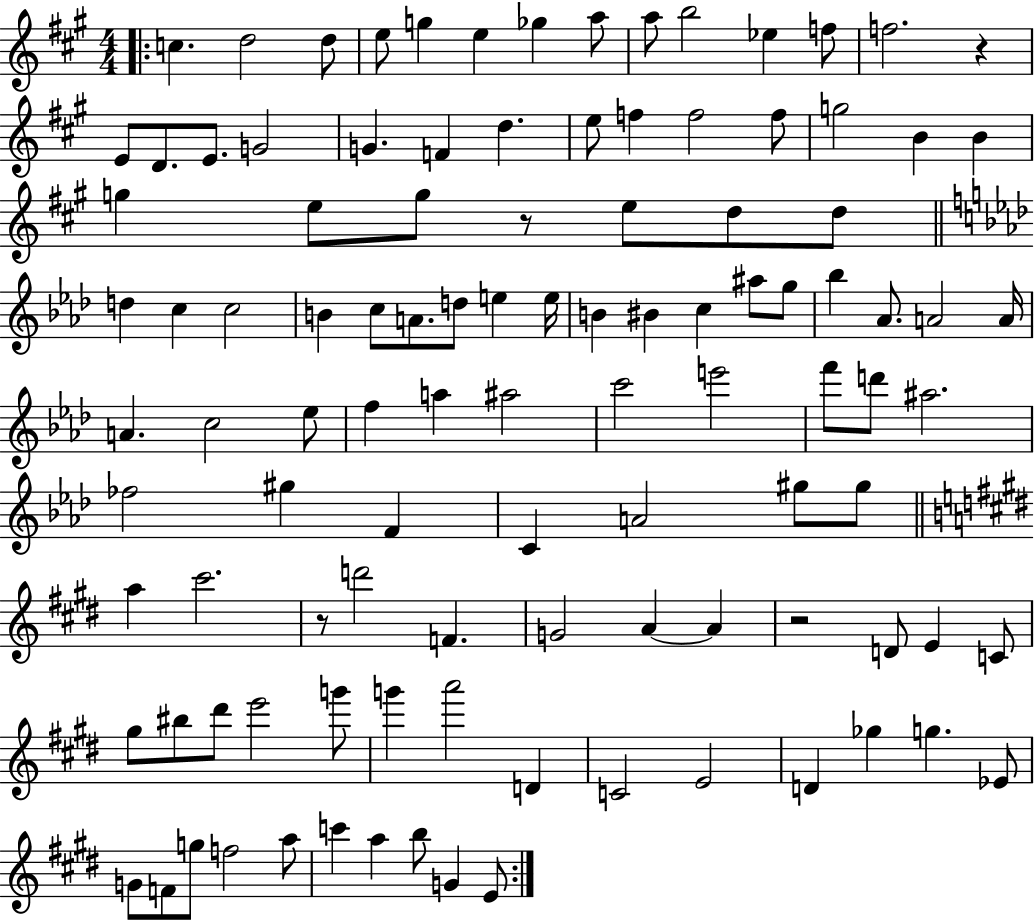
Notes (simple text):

C5/q. D5/h D5/e E5/e G5/q E5/q Gb5/q A5/e A5/e B5/h Eb5/q F5/e F5/h. R/q E4/e D4/e. E4/e. G4/h G4/q. F4/q D5/q. E5/e F5/q F5/h F5/e G5/h B4/q B4/q G5/q E5/e G5/e R/e E5/e D5/e D5/e D5/q C5/q C5/h B4/q C5/e A4/e. D5/e E5/q E5/s B4/q B#4/q C5/q A#5/e G5/e Bb5/q Ab4/e. A4/h A4/s A4/q. C5/h Eb5/e F5/q A5/q A#5/h C6/h E6/h F6/e D6/e A#5/h. Fb5/h G#5/q F4/q C4/q A4/h G#5/e G#5/e A5/q C#6/h. R/e D6/h F4/q. G4/h A4/q A4/q R/h D4/e E4/q C4/e G#5/e B#5/e D#6/e E6/h G6/e G6/q A6/h D4/q C4/h E4/h D4/q Gb5/q G5/q. Eb4/e G4/e F4/e G5/e F5/h A5/e C6/q A5/q B5/e G4/q E4/e